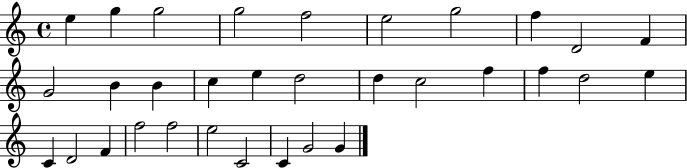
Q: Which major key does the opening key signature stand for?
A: C major